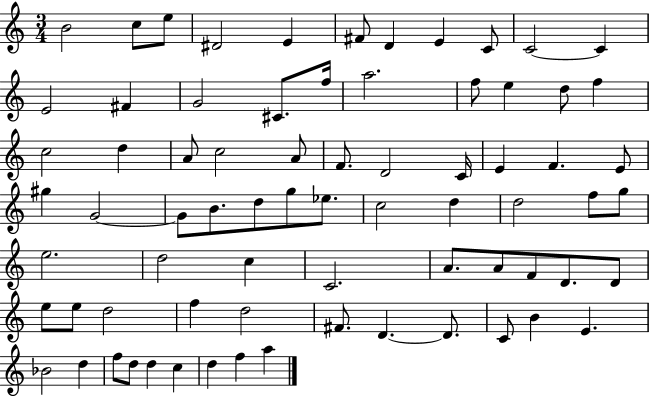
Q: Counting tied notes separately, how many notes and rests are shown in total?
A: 73